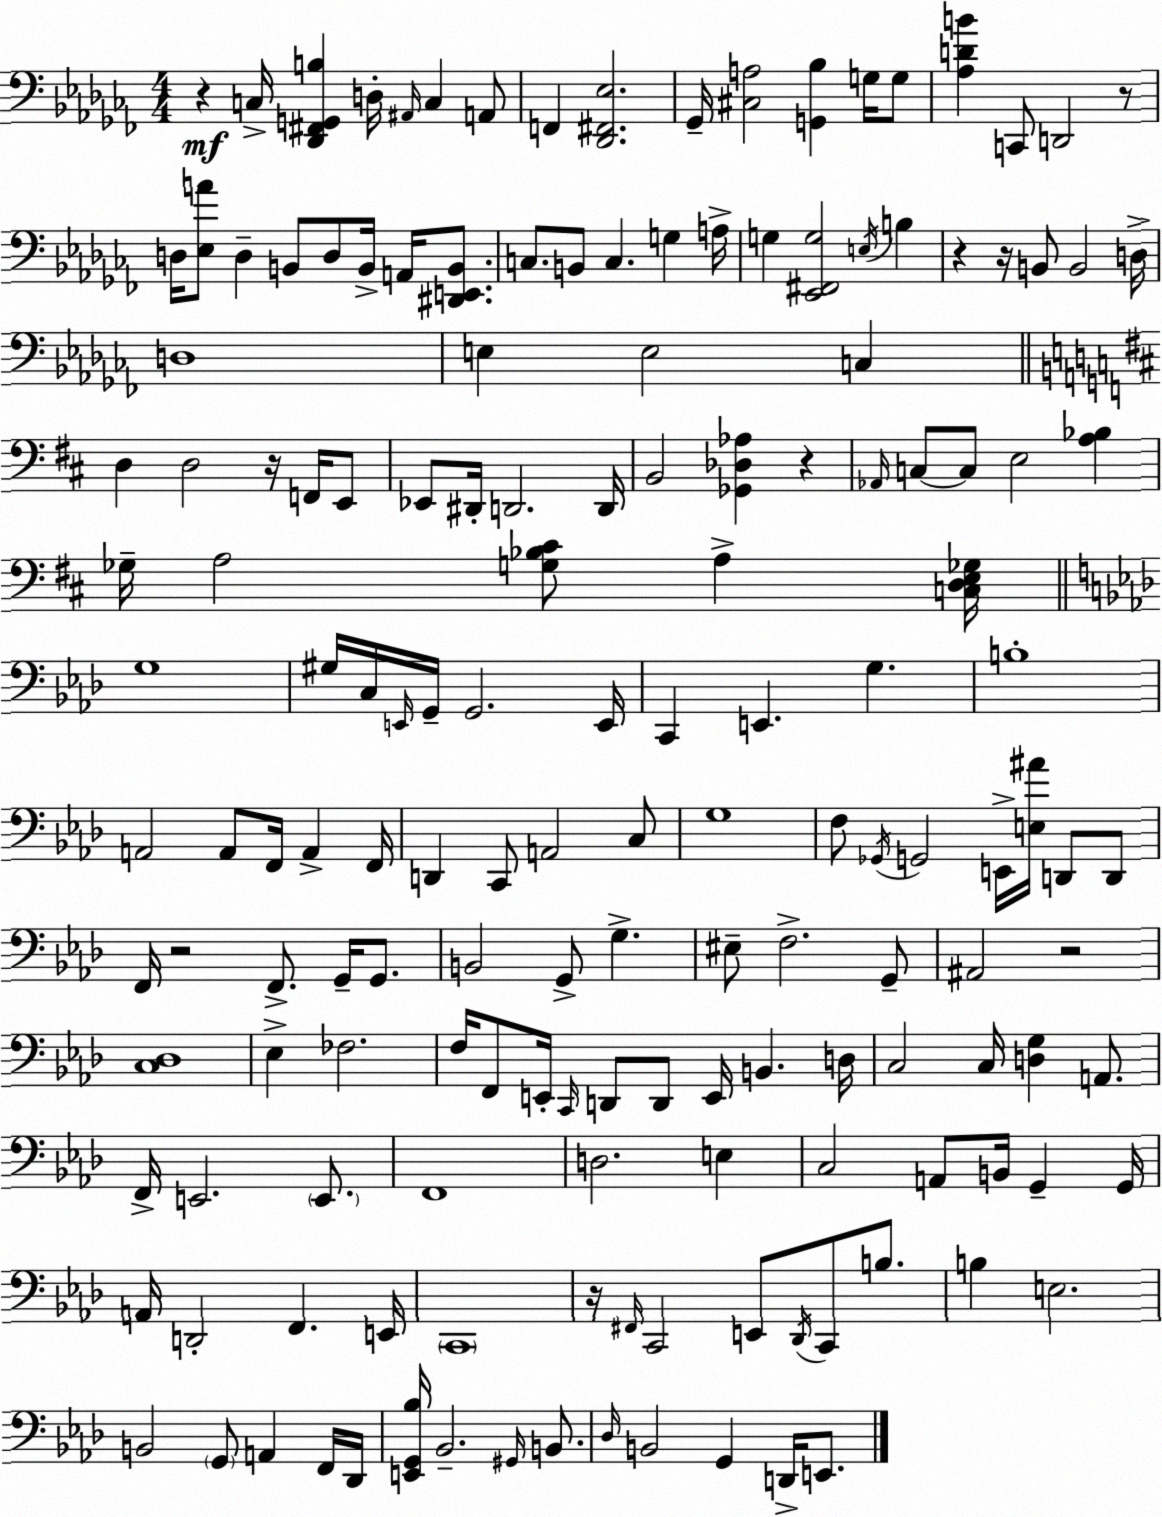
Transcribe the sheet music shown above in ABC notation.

X:1
T:
M:4/4
L:1/8
K:Abm clef=bass
!mf!z2 !accent!=C,/2 [D,,^F,,=G,,=B,]2 .=D,/2 {^A,,/2} =C,2 =A,, | =F,,2 [D,,^F,,E,]6 | !tenuto!G,,/2 [^C,=A,]4 [=G,,B,]2 =G,/2 =G, | [A,=D=B]2 =C,, =D,,4 z |
=D,/2 [E,=A] !tenuto!=D,2 =B,, =D, !accent!=B,,/2 =A,,/2 [^D,,=E,,=B,,]3/2 | =C,3/2 =B,, =C,3 =G,2 !accent!=A,/2 | =G,2 [E,,^F,,=G,]4 {/=E,/2} =B,2 | z2 z/2 =B,, =B,,4 !accent!=D,/2 |
=D,8 | =E,2 =E,4 =C,2 ||
K:D clef=bass
D,2 D,4 z/2 =F,,/2 E,, | _E,, .^D,,/2 =D,,6 =D,,/2 | B,,4 [_G,,_D,_A,]2 z2 | {_A,,/2} =C,- =C, E,4 [=A,_B,]2 |
!tenuto!_G,/2 A,4 [=G,_B,C] !accent!A,2 [=C,D,E,_G,]/2 ||
K:Ab clef=bass
G,8 | ^G,/2 C,/2 {=E,,/2} !tenuto!=G,,/2 =G,,6 =E,,/2 | C,,2 =E,,3 G,3 | .=B,8 |
=A,,4 =A,, F,,/2 !accent!=A,,2 F,,/2 | =D,,2 C,, =A,,4 C, | G,8 | F, {/_G,,/2} =G,,4 !accent!=E,,/2 [=E,^A]/2 =D,, =D,, |
F,,/2 z4 !accent!F,,3/2 !tenuto!G,,/2 G,,3/2 | =B,,4 !accent!G,, !accent!G,3 | !tenuto!^E, !accent!F,6 !tenuto!G,, | ^A,,4 z4 |
[C,D,]8 | !accent!E,2 _F,6 | F,/2 F,, .=E,,/2 {C,,/2} =D,, =D,, =E,,/2 =B,,3 =D,/2 | C,4 C,/2 [=D,G,]2 =A,,3/2 |
!accent!F,,/2 =E,,6 =E,,3/2 | F,,8 | =D,6 =E,2 | C,4 =A,, =B,,/2 !tenuto!G,,2 G,,/2 |
=A,,/2 .=D,,4 F,,3 =E,,/2 | C,,8 | z/2 {^F,,/2} C,,4 =E,, {/D,,/2} C,, =B,3/2 | =B,2 =E,6 |
=B,,4 G,, =A,,2 F,,/2 D,,/2 | [=E,,G,,B,]/2 !tenuto!B,,6 {^G,,/2} =B,,3/2 | {D,/2} =B,,4 G,,2 !accent!=D,,/2 =E,,3/2 |]